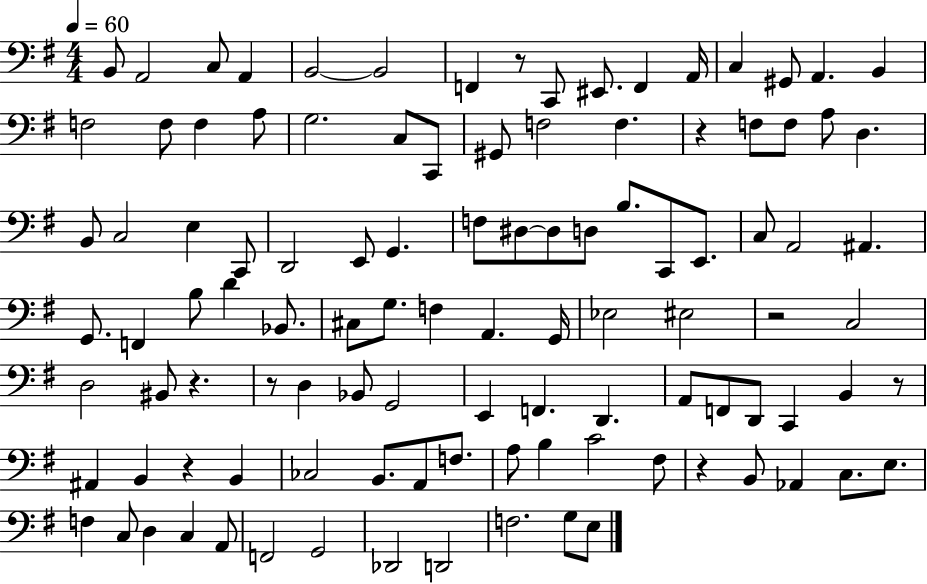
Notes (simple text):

B2/e A2/h C3/e A2/q B2/h B2/h F2/q R/e C2/e E#2/e. F2/q A2/s C3/q G#2/e A2/q. B2/q F3/h F3/e F3/q A3/e G3/h. C3/e C2/e G#2/e F3/h F3/q. R/q F3/e F3/e A3/e D3/q. B2/e C3/h E3/q C2/e D2/h E2/e G2/q. F3/e D#3/e D#3/e D3/e B3/e. C2/e E2/e. C3/e A2/h A#2/q. G2/e. F2/q B3/e D4/q Bb2/e. C#3/e G3/e. F3/q A2/q. G2/s Eb3/h E#3/h R/h C3/h D3/h B#2/e R/q. R/e D3/q Bb2/e G2/h E2/q F2/q. D2/q. A2/e F2/e D2/e C2/q B2/q R/e A#2/q B2/q R/q B2/q Cb3/h B2/e. A2/e F3/e. A3/e B3/q C4/h F#3/e R/q B2/e Ab2/q C3/e. E3/e. F3/q C3/e D3/q C3/q A2/e F2/h G2/h Db2/h D2/h F3/h. G3/e E3/e